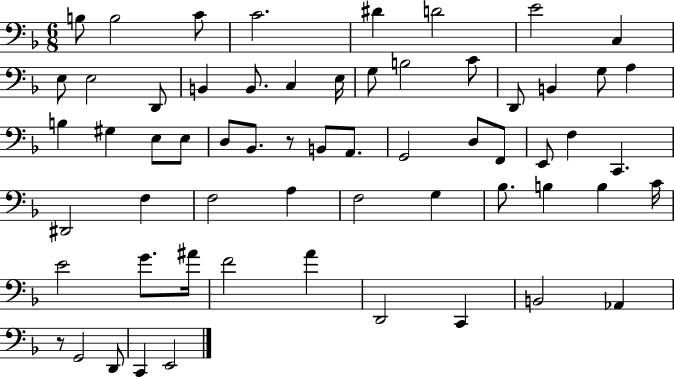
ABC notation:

X:1
T:
M:6/8
L:1/8
K:F clef=bass
=B, =B,4 C | C6 | ^D2 =D4 | E4 C,2 |
E, E,4 D,, | =B,,2 =B,,3/2 C,2 E,/2 | G, =B,4 C | D,, =B,,2 G, A,2 |
=B,2 ^G,2 E, E, | D, B,,3/2 z =B,, A,,3/2 | G,,4 D, F,, | E,, F,2 C,,3 |
^D,,4 F,2 | F,4 A,2 | F,4 G,2 | B,3/2 =B,2 =B,2 C/2 |
E4 G3/2 ^A/2 | F4 A2 | D,,4 C,,2 | =B,,4 _A,,2 |
z G,,4 D,, | C,,2 E,,4 |]